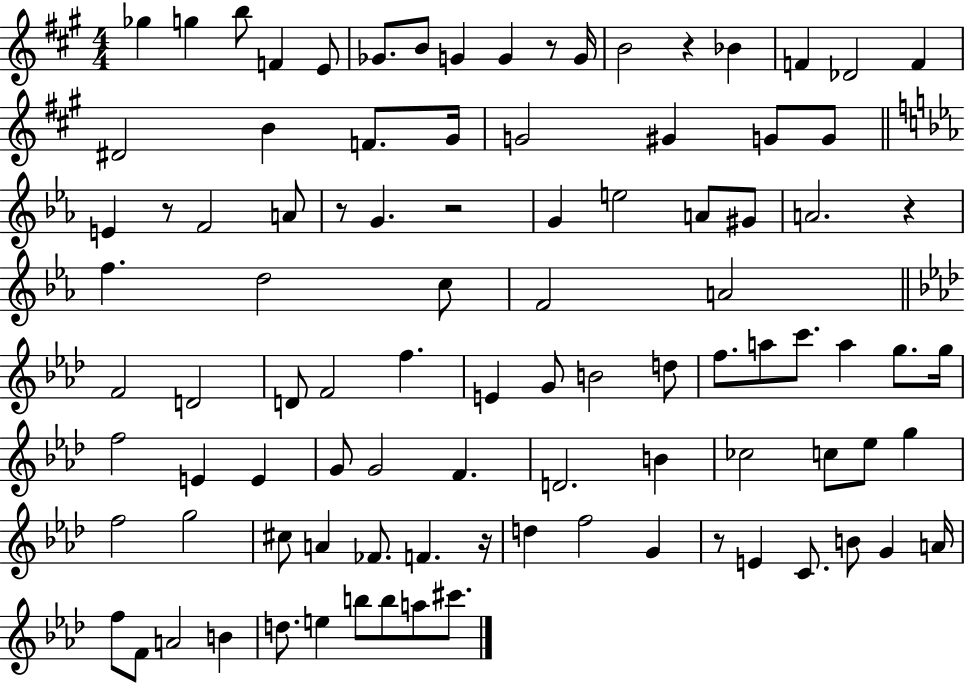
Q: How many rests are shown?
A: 8